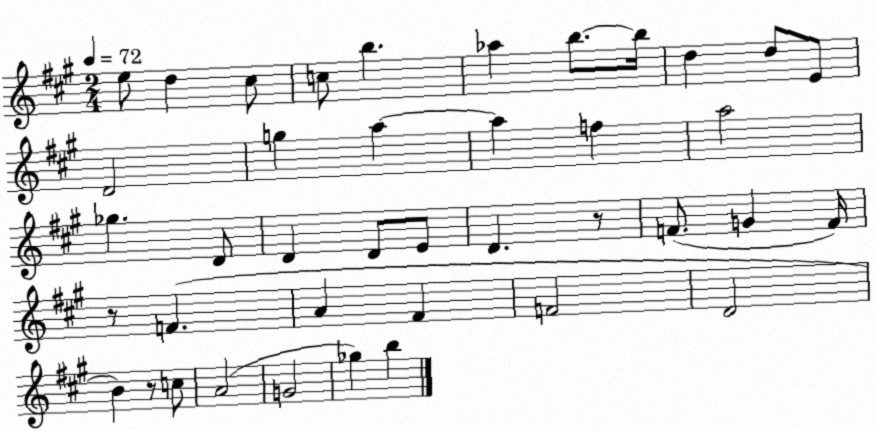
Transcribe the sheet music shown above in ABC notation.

X:1
T:
M:2/4
L:1/8
Q:1/4=72
K:A
e d2 c | =c b3 | _a2 b3/2- b/2 | d2 d E |
D4 | =g2 a2- | a2 =f2 | a4 |
_g3 D | D2 D E | D3 z | (=F3/2 =G2 =F/2) |
z (=F3 | A2 F2 | =F4 | D4 |
B2) z =c | (A4 | =G4 | _g2) b2 |]